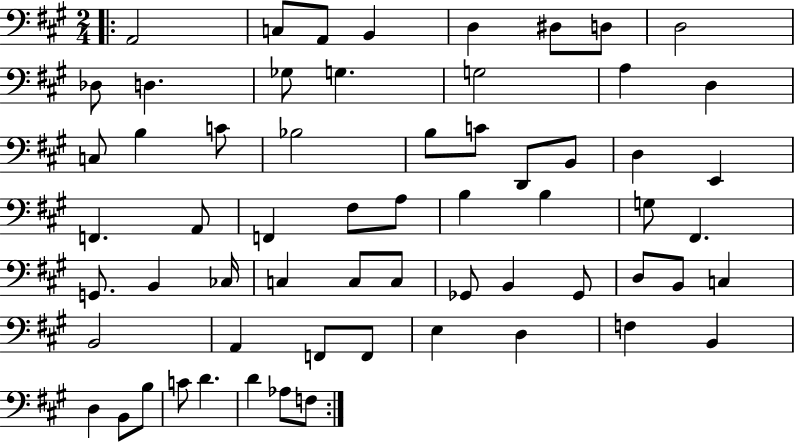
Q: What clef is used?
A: bass